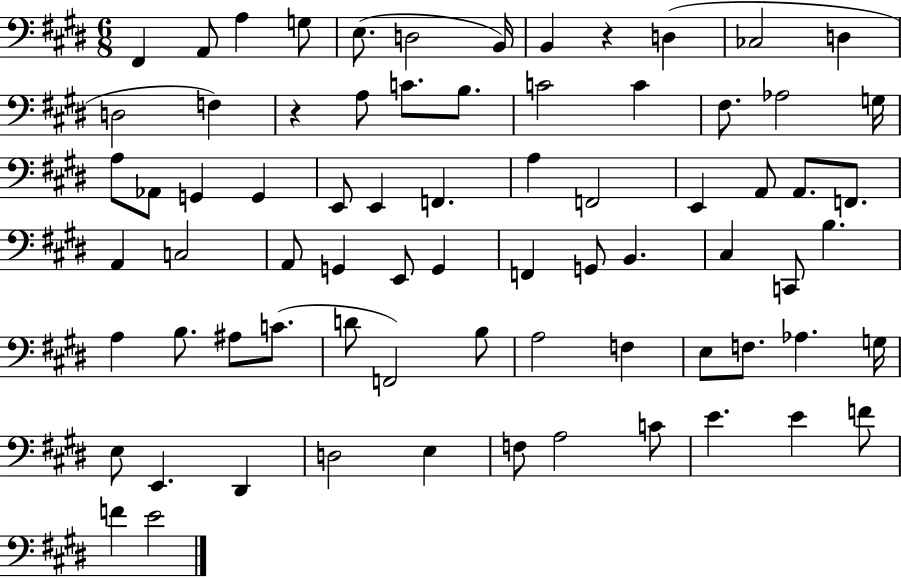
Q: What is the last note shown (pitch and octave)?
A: E4